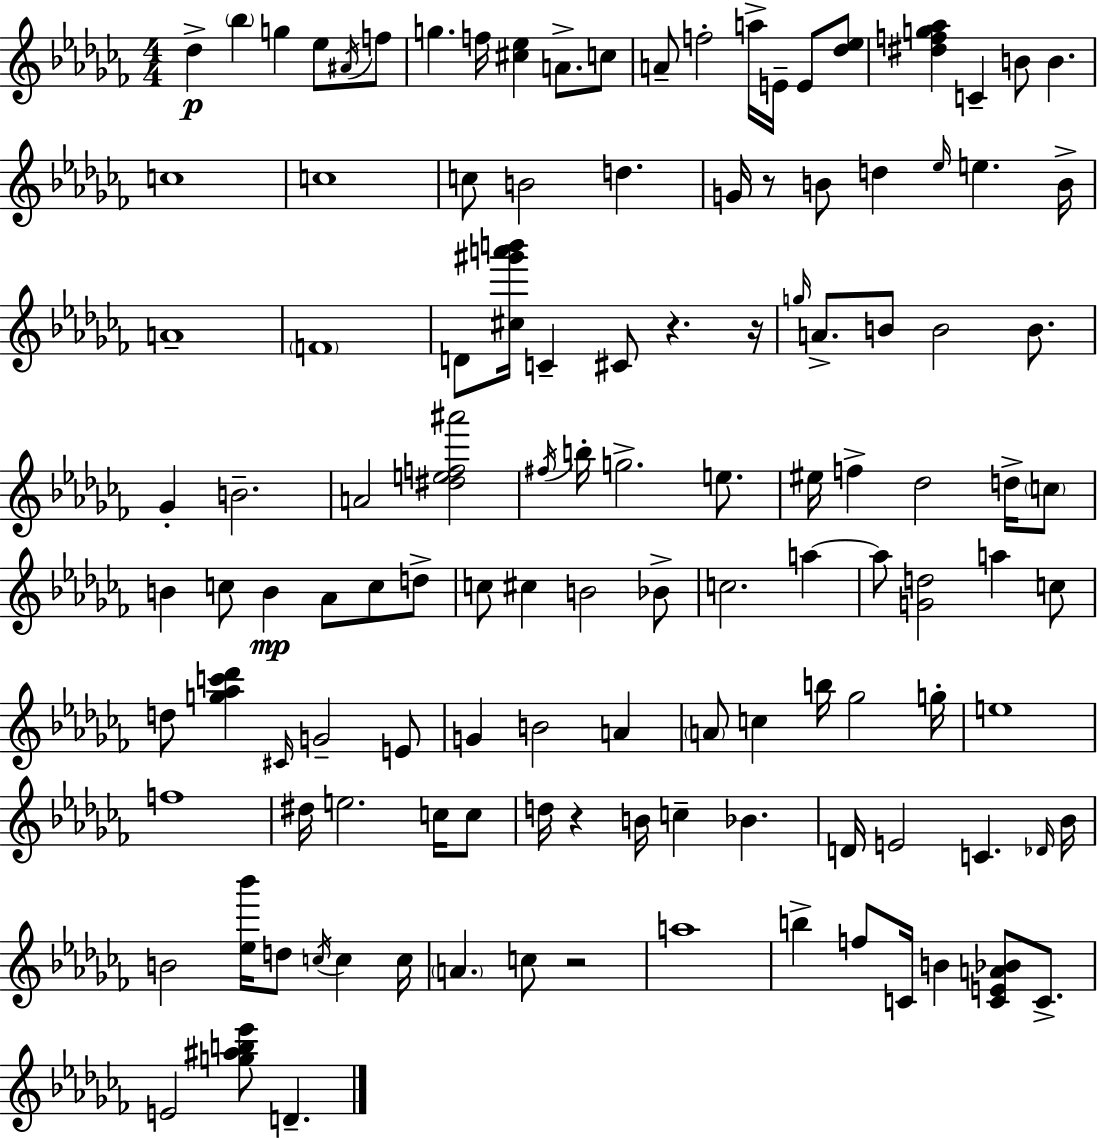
X:1
T:
M:4/4
L:1/8
K:Abm
!p!!accent!d2 b2 =g2 e {/^A/2} =f | =g3 =f/2 [^ce]2 !accent!=A3/2 =c | !tenuto!=A .=f4 !accent!=a/2 !tenuto!=E/2 =E [d_e] | [^d=f=ga]2 !tenuto!=C2 =B =B3 |
=c8 | =c8 | =c =B4 =d3 | =G/2 z =B =d2 {e/2} =e3 !accent!=B/2 |
!tenuto!=A8 | =F8 | =D [^c^g'=a'=b']/2 !tenuto!=C2 ^C z3 z/2 | {=g/2} !accent!=A3/2 =B =B4 =B3/2 |
.G2 !tenuto!=B6 | =A4 [^d=e=f^a']4 | {/^f/2} .=b/2 !accent!=g6 =e3/2 | ^e/2 !accent!=f2 d4 !accent!=d/2 =c |
=B2 =c !mp!=B2 A =c !accent!=d | =c ^c2 =B4 !accent!_B | =c6 =a2- | =a [=G=d]4 =a2 =c |
=d [=ga=c'_d']2 {^C/2} !tenuto!=G4 =E | =G2 =B4 =A2 | =A =c2 =b/2 g4 .=g/2 | =e8 |
=f8 | ^d/2 =e6 =c/2 =c | =d/2 z2 =B/2 !tenuto!=c2 _B3 | =D/2 =E4 =C3 {_D/2} B/2 |
=B4 [e_b']/2 =d {/=c/2} =c2 =c/2 | =A3 =c z4 | =a8 | !accent!=b2 =f =C/2 =B2 [=C=E=A_B] !accent!=C3/2 |
=E4 [=g^a=b_e'] !tenuto!=D3 |]